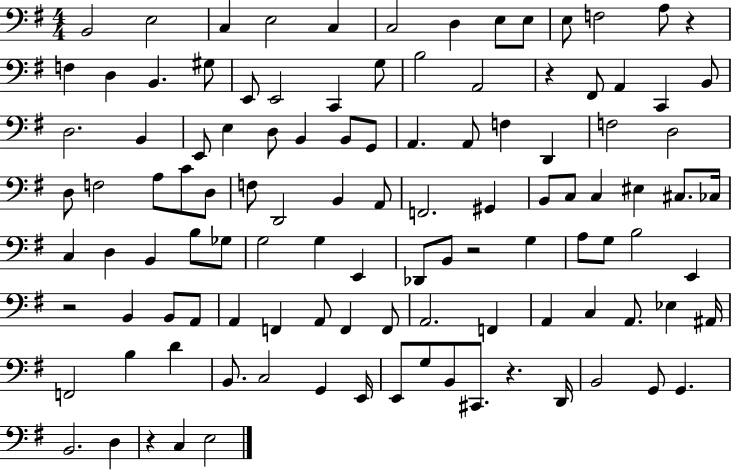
B2/h E3/h C3/q E3/h C3/q C3/h D3/q E3/e E3/e E3/e F3/h A3/e R/q F3/q D3/q B2/q. G#3/e E2/e E2/h C2/q G3/e B3/h A2/h R/q F#2/e A2/q C2/q B2/e D3/h. B2/q E2/e E3/q D3/e B2/q B2/e G2/e A2/q. A2/e F3/q D2/q F3/h D3/h D3/e F3/h A3/e C4/e D3/e F3/e D2/h B2/q A2/e F2/h. G#2/q B2/e C3/e C3/q E#3/q C#3/e. Cb3/s C3/q D3/q B2/q B3/e Gb3/e G3/h G3/q E2/q Db2/e B2/e R/h G3/q A3/e G3/e B3/h E2/q R/h B2/q B2/e A2/e A2/q F2/q A2/e F2/q F2/e A2/h. F2/q A2/q C3/q A2/e. Eb3/q A#2/s F2/h B3/q D4/q B2/e. C3/h G2/q E2/s E2/e G3/e B2/e C#2/e. R/q. D2/s B2/h G2/e G2/q. B2/h. D3/q R/q C3/q E3/h